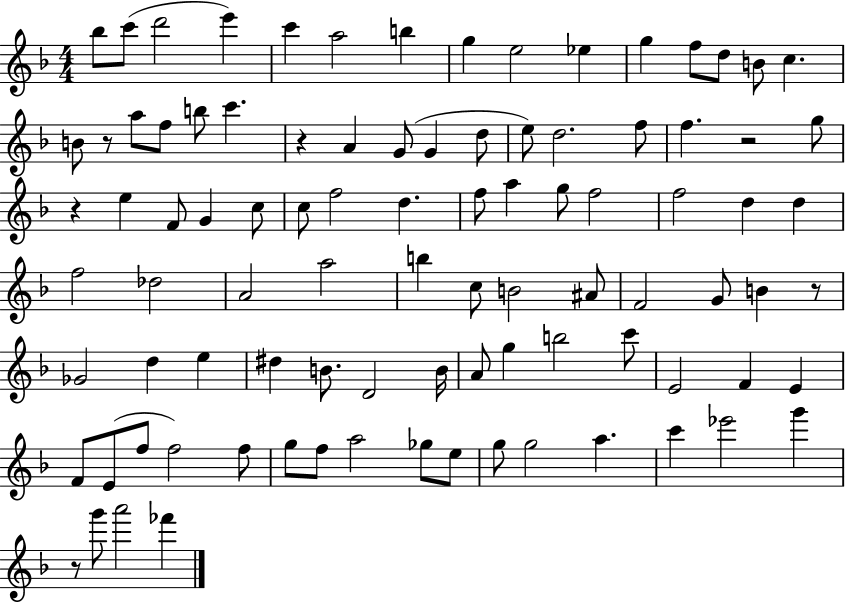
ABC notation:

X:1
T:
M:4/4
L:1/8
K:F
b (c' d'4 e'2) | c'2 a4 =b2 | g2 e4 _e2 | g2 f d =B c3 |
=B z a f =b c'3 | z2 A2 (G G2 d | e) d6 f | f3 z4 g |
z2 e2 F G2 c | c f4 d3 | f a2 g f4 | f4 d2 d2 |
f4 _d4 | A4 a4 | =b2 c =B4 ^A | F4 G =B2 z |
_G4 d2 e2 | ^d2 =B3/2 =D4 =B/2 | A g2 =b4 c' | E4 F2 E2 |
F (E f f4) f | g f a4 _g e | g g4 a3 | c'2 _e'4 g'2 |
z g' a'4 _f'2 |]